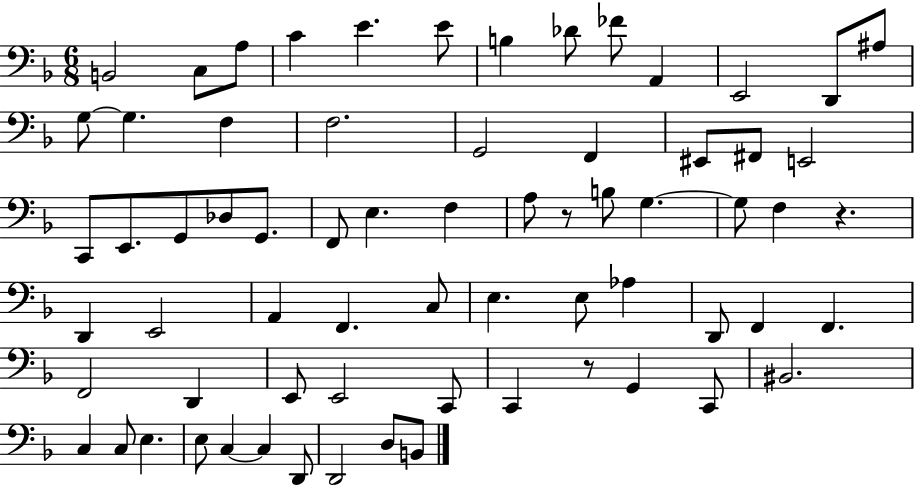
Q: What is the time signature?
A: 6/8